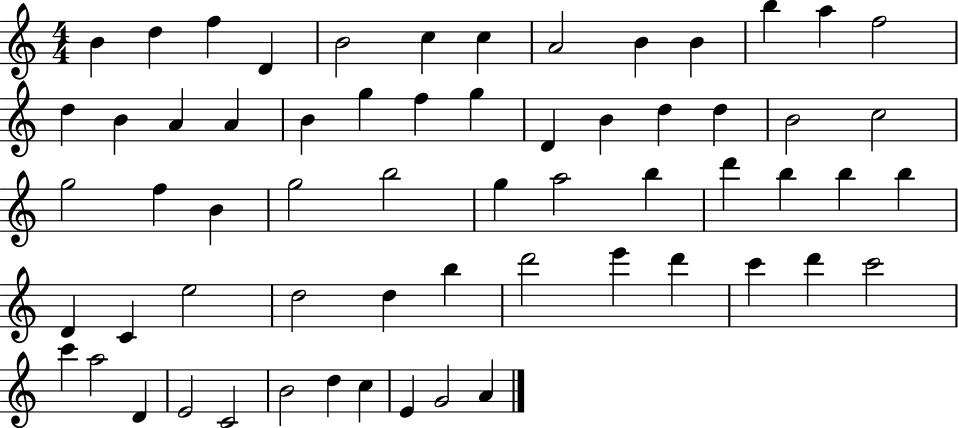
{
  \clef treble
  \numericTimeSignature
  \time 4/4
  \key c \major
  b'4 d''4 f''4 d'4 | b'2 c''4 c''4 | a'2 b'4 b'4 | b''4 a''4 f''2 | \break d''4 b'4 a'4 a'4 | b'4 g''4 f''4 g''4 | d'4 b'4 d''4 d''4 | b'2 c''2 | \break g''2 f''4 b'4 | g''2 b''2 | g''4 a''2 b''4 | d'''4 b''4 b''4 b''4 | \break d'4 c'4 e''2 | d''2 d''4 b''4 | d'''2 e'''4 d'''4 | c'''4 d'''4 c'''2 | \break c'''4 a''2 d'4 | e'2 c'2 | b'2 d''4 c''4 | e'4 g'2 a'4 | \break \bar "|."
}